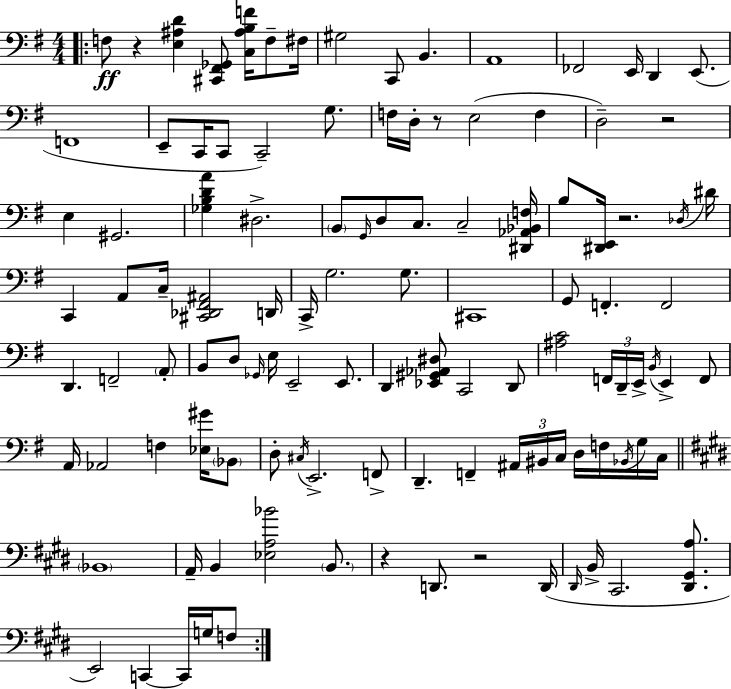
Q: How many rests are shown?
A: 6